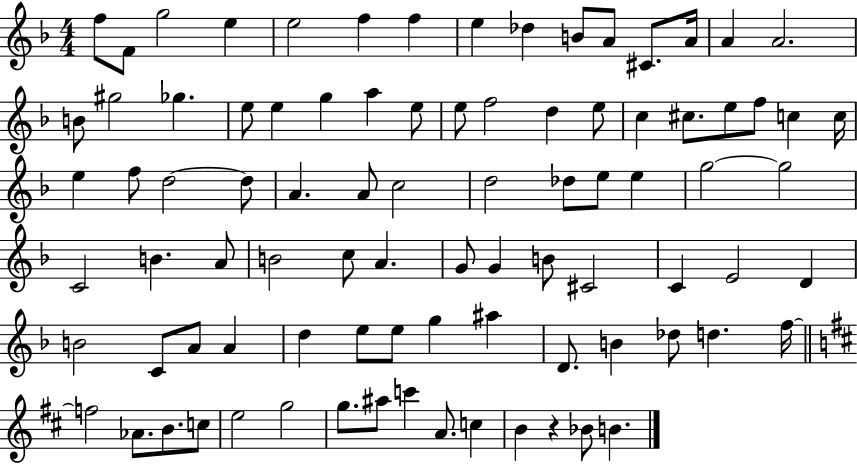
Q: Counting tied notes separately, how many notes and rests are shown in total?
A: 88